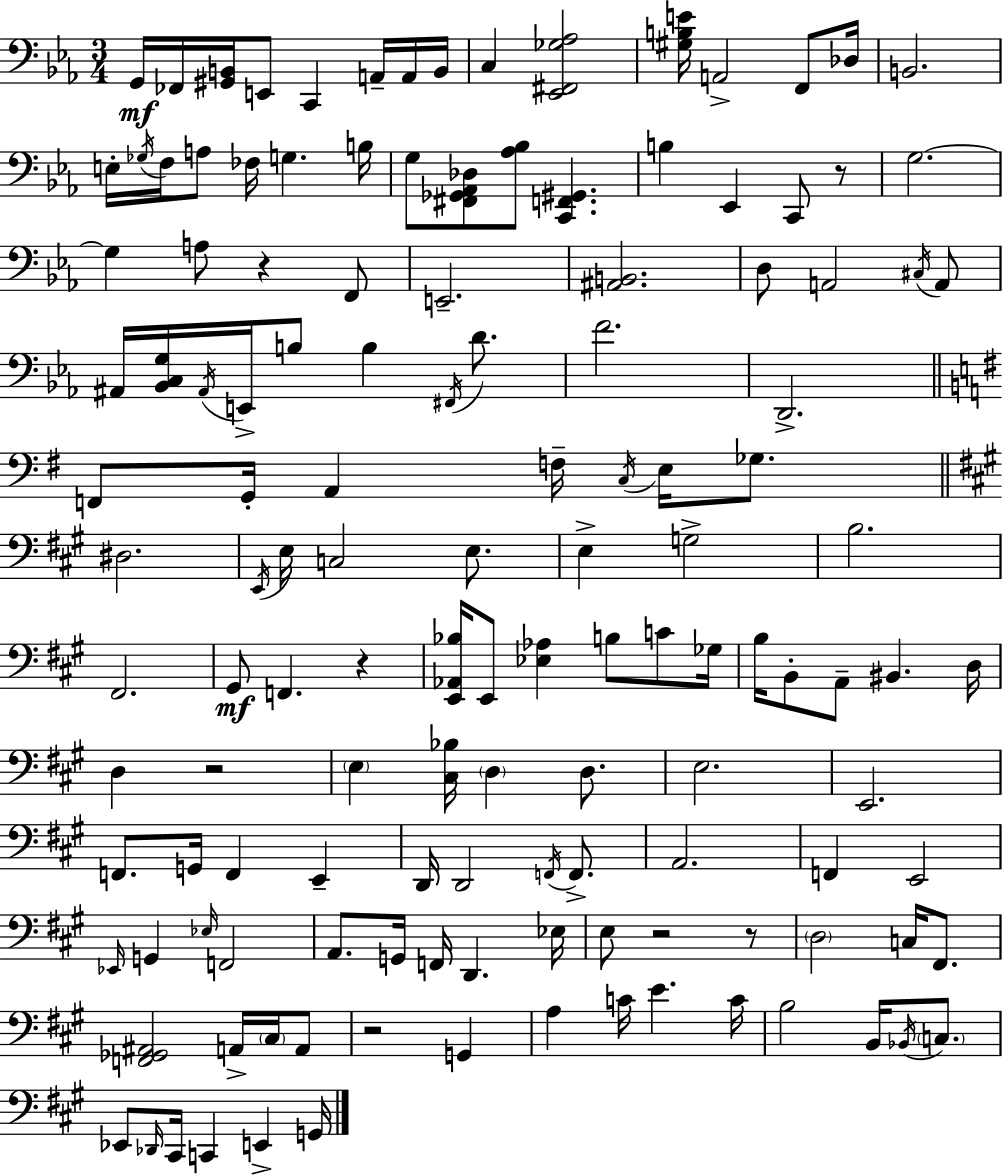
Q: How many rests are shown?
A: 7